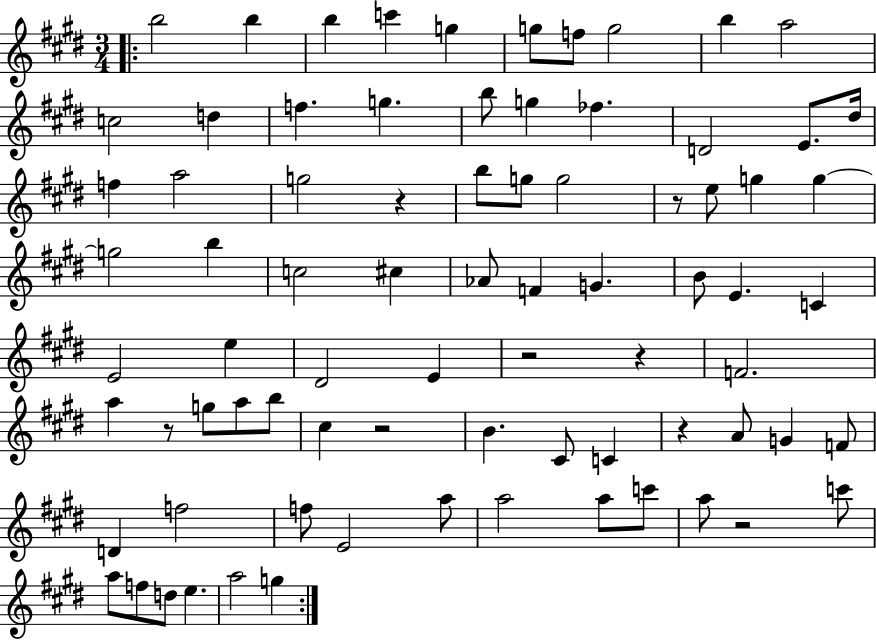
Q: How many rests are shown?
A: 8